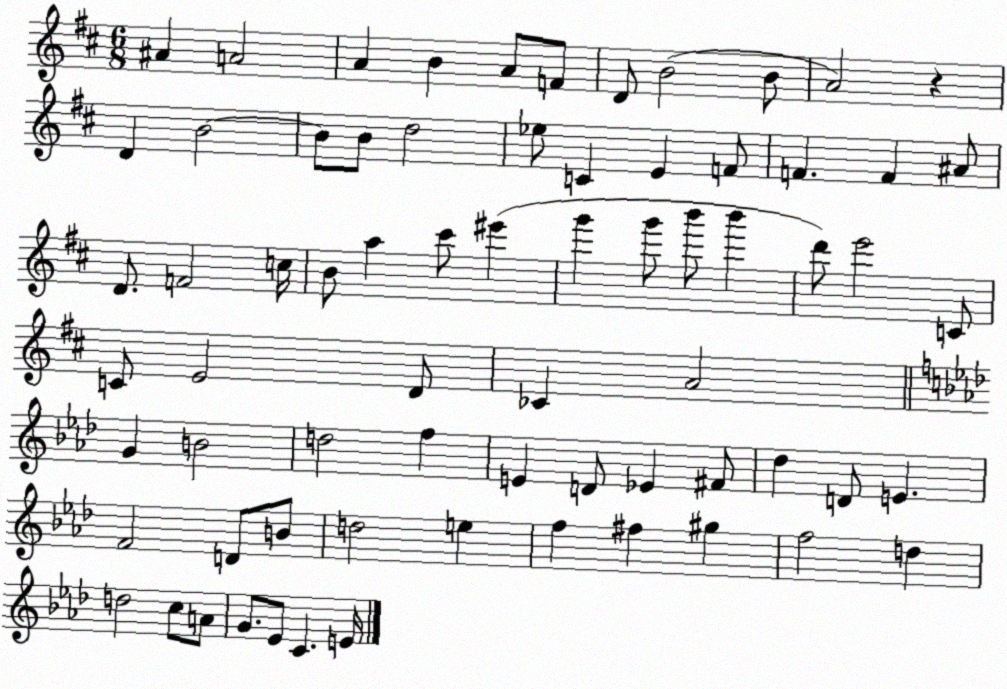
X:1
T:
M:6/8
L:1/8
K:D
^A2 =A4 | A2 B2 A =F | D (B4 B | A4) z2 |
D2 B4- | B B d4 | _e =C2 =E2 =F | =F3 =F2 ^A |
D3/2 =F4 =c/2 | B a2 c' (^e'2 | g'2 g' b' b'2 | d') e'4 =C |
=C E4 D | _C2 A4 ||
K:Ab
G2 =B4 | =d4 f2 | =E2 =D _E2 ^F | d2 =D =E3 |
F4 =D =B | =d4 =e2 | f2 ^f2 ^g2 | f4 =d2 |
=d4 c =A | G3/2 E C3 =E/2 |]